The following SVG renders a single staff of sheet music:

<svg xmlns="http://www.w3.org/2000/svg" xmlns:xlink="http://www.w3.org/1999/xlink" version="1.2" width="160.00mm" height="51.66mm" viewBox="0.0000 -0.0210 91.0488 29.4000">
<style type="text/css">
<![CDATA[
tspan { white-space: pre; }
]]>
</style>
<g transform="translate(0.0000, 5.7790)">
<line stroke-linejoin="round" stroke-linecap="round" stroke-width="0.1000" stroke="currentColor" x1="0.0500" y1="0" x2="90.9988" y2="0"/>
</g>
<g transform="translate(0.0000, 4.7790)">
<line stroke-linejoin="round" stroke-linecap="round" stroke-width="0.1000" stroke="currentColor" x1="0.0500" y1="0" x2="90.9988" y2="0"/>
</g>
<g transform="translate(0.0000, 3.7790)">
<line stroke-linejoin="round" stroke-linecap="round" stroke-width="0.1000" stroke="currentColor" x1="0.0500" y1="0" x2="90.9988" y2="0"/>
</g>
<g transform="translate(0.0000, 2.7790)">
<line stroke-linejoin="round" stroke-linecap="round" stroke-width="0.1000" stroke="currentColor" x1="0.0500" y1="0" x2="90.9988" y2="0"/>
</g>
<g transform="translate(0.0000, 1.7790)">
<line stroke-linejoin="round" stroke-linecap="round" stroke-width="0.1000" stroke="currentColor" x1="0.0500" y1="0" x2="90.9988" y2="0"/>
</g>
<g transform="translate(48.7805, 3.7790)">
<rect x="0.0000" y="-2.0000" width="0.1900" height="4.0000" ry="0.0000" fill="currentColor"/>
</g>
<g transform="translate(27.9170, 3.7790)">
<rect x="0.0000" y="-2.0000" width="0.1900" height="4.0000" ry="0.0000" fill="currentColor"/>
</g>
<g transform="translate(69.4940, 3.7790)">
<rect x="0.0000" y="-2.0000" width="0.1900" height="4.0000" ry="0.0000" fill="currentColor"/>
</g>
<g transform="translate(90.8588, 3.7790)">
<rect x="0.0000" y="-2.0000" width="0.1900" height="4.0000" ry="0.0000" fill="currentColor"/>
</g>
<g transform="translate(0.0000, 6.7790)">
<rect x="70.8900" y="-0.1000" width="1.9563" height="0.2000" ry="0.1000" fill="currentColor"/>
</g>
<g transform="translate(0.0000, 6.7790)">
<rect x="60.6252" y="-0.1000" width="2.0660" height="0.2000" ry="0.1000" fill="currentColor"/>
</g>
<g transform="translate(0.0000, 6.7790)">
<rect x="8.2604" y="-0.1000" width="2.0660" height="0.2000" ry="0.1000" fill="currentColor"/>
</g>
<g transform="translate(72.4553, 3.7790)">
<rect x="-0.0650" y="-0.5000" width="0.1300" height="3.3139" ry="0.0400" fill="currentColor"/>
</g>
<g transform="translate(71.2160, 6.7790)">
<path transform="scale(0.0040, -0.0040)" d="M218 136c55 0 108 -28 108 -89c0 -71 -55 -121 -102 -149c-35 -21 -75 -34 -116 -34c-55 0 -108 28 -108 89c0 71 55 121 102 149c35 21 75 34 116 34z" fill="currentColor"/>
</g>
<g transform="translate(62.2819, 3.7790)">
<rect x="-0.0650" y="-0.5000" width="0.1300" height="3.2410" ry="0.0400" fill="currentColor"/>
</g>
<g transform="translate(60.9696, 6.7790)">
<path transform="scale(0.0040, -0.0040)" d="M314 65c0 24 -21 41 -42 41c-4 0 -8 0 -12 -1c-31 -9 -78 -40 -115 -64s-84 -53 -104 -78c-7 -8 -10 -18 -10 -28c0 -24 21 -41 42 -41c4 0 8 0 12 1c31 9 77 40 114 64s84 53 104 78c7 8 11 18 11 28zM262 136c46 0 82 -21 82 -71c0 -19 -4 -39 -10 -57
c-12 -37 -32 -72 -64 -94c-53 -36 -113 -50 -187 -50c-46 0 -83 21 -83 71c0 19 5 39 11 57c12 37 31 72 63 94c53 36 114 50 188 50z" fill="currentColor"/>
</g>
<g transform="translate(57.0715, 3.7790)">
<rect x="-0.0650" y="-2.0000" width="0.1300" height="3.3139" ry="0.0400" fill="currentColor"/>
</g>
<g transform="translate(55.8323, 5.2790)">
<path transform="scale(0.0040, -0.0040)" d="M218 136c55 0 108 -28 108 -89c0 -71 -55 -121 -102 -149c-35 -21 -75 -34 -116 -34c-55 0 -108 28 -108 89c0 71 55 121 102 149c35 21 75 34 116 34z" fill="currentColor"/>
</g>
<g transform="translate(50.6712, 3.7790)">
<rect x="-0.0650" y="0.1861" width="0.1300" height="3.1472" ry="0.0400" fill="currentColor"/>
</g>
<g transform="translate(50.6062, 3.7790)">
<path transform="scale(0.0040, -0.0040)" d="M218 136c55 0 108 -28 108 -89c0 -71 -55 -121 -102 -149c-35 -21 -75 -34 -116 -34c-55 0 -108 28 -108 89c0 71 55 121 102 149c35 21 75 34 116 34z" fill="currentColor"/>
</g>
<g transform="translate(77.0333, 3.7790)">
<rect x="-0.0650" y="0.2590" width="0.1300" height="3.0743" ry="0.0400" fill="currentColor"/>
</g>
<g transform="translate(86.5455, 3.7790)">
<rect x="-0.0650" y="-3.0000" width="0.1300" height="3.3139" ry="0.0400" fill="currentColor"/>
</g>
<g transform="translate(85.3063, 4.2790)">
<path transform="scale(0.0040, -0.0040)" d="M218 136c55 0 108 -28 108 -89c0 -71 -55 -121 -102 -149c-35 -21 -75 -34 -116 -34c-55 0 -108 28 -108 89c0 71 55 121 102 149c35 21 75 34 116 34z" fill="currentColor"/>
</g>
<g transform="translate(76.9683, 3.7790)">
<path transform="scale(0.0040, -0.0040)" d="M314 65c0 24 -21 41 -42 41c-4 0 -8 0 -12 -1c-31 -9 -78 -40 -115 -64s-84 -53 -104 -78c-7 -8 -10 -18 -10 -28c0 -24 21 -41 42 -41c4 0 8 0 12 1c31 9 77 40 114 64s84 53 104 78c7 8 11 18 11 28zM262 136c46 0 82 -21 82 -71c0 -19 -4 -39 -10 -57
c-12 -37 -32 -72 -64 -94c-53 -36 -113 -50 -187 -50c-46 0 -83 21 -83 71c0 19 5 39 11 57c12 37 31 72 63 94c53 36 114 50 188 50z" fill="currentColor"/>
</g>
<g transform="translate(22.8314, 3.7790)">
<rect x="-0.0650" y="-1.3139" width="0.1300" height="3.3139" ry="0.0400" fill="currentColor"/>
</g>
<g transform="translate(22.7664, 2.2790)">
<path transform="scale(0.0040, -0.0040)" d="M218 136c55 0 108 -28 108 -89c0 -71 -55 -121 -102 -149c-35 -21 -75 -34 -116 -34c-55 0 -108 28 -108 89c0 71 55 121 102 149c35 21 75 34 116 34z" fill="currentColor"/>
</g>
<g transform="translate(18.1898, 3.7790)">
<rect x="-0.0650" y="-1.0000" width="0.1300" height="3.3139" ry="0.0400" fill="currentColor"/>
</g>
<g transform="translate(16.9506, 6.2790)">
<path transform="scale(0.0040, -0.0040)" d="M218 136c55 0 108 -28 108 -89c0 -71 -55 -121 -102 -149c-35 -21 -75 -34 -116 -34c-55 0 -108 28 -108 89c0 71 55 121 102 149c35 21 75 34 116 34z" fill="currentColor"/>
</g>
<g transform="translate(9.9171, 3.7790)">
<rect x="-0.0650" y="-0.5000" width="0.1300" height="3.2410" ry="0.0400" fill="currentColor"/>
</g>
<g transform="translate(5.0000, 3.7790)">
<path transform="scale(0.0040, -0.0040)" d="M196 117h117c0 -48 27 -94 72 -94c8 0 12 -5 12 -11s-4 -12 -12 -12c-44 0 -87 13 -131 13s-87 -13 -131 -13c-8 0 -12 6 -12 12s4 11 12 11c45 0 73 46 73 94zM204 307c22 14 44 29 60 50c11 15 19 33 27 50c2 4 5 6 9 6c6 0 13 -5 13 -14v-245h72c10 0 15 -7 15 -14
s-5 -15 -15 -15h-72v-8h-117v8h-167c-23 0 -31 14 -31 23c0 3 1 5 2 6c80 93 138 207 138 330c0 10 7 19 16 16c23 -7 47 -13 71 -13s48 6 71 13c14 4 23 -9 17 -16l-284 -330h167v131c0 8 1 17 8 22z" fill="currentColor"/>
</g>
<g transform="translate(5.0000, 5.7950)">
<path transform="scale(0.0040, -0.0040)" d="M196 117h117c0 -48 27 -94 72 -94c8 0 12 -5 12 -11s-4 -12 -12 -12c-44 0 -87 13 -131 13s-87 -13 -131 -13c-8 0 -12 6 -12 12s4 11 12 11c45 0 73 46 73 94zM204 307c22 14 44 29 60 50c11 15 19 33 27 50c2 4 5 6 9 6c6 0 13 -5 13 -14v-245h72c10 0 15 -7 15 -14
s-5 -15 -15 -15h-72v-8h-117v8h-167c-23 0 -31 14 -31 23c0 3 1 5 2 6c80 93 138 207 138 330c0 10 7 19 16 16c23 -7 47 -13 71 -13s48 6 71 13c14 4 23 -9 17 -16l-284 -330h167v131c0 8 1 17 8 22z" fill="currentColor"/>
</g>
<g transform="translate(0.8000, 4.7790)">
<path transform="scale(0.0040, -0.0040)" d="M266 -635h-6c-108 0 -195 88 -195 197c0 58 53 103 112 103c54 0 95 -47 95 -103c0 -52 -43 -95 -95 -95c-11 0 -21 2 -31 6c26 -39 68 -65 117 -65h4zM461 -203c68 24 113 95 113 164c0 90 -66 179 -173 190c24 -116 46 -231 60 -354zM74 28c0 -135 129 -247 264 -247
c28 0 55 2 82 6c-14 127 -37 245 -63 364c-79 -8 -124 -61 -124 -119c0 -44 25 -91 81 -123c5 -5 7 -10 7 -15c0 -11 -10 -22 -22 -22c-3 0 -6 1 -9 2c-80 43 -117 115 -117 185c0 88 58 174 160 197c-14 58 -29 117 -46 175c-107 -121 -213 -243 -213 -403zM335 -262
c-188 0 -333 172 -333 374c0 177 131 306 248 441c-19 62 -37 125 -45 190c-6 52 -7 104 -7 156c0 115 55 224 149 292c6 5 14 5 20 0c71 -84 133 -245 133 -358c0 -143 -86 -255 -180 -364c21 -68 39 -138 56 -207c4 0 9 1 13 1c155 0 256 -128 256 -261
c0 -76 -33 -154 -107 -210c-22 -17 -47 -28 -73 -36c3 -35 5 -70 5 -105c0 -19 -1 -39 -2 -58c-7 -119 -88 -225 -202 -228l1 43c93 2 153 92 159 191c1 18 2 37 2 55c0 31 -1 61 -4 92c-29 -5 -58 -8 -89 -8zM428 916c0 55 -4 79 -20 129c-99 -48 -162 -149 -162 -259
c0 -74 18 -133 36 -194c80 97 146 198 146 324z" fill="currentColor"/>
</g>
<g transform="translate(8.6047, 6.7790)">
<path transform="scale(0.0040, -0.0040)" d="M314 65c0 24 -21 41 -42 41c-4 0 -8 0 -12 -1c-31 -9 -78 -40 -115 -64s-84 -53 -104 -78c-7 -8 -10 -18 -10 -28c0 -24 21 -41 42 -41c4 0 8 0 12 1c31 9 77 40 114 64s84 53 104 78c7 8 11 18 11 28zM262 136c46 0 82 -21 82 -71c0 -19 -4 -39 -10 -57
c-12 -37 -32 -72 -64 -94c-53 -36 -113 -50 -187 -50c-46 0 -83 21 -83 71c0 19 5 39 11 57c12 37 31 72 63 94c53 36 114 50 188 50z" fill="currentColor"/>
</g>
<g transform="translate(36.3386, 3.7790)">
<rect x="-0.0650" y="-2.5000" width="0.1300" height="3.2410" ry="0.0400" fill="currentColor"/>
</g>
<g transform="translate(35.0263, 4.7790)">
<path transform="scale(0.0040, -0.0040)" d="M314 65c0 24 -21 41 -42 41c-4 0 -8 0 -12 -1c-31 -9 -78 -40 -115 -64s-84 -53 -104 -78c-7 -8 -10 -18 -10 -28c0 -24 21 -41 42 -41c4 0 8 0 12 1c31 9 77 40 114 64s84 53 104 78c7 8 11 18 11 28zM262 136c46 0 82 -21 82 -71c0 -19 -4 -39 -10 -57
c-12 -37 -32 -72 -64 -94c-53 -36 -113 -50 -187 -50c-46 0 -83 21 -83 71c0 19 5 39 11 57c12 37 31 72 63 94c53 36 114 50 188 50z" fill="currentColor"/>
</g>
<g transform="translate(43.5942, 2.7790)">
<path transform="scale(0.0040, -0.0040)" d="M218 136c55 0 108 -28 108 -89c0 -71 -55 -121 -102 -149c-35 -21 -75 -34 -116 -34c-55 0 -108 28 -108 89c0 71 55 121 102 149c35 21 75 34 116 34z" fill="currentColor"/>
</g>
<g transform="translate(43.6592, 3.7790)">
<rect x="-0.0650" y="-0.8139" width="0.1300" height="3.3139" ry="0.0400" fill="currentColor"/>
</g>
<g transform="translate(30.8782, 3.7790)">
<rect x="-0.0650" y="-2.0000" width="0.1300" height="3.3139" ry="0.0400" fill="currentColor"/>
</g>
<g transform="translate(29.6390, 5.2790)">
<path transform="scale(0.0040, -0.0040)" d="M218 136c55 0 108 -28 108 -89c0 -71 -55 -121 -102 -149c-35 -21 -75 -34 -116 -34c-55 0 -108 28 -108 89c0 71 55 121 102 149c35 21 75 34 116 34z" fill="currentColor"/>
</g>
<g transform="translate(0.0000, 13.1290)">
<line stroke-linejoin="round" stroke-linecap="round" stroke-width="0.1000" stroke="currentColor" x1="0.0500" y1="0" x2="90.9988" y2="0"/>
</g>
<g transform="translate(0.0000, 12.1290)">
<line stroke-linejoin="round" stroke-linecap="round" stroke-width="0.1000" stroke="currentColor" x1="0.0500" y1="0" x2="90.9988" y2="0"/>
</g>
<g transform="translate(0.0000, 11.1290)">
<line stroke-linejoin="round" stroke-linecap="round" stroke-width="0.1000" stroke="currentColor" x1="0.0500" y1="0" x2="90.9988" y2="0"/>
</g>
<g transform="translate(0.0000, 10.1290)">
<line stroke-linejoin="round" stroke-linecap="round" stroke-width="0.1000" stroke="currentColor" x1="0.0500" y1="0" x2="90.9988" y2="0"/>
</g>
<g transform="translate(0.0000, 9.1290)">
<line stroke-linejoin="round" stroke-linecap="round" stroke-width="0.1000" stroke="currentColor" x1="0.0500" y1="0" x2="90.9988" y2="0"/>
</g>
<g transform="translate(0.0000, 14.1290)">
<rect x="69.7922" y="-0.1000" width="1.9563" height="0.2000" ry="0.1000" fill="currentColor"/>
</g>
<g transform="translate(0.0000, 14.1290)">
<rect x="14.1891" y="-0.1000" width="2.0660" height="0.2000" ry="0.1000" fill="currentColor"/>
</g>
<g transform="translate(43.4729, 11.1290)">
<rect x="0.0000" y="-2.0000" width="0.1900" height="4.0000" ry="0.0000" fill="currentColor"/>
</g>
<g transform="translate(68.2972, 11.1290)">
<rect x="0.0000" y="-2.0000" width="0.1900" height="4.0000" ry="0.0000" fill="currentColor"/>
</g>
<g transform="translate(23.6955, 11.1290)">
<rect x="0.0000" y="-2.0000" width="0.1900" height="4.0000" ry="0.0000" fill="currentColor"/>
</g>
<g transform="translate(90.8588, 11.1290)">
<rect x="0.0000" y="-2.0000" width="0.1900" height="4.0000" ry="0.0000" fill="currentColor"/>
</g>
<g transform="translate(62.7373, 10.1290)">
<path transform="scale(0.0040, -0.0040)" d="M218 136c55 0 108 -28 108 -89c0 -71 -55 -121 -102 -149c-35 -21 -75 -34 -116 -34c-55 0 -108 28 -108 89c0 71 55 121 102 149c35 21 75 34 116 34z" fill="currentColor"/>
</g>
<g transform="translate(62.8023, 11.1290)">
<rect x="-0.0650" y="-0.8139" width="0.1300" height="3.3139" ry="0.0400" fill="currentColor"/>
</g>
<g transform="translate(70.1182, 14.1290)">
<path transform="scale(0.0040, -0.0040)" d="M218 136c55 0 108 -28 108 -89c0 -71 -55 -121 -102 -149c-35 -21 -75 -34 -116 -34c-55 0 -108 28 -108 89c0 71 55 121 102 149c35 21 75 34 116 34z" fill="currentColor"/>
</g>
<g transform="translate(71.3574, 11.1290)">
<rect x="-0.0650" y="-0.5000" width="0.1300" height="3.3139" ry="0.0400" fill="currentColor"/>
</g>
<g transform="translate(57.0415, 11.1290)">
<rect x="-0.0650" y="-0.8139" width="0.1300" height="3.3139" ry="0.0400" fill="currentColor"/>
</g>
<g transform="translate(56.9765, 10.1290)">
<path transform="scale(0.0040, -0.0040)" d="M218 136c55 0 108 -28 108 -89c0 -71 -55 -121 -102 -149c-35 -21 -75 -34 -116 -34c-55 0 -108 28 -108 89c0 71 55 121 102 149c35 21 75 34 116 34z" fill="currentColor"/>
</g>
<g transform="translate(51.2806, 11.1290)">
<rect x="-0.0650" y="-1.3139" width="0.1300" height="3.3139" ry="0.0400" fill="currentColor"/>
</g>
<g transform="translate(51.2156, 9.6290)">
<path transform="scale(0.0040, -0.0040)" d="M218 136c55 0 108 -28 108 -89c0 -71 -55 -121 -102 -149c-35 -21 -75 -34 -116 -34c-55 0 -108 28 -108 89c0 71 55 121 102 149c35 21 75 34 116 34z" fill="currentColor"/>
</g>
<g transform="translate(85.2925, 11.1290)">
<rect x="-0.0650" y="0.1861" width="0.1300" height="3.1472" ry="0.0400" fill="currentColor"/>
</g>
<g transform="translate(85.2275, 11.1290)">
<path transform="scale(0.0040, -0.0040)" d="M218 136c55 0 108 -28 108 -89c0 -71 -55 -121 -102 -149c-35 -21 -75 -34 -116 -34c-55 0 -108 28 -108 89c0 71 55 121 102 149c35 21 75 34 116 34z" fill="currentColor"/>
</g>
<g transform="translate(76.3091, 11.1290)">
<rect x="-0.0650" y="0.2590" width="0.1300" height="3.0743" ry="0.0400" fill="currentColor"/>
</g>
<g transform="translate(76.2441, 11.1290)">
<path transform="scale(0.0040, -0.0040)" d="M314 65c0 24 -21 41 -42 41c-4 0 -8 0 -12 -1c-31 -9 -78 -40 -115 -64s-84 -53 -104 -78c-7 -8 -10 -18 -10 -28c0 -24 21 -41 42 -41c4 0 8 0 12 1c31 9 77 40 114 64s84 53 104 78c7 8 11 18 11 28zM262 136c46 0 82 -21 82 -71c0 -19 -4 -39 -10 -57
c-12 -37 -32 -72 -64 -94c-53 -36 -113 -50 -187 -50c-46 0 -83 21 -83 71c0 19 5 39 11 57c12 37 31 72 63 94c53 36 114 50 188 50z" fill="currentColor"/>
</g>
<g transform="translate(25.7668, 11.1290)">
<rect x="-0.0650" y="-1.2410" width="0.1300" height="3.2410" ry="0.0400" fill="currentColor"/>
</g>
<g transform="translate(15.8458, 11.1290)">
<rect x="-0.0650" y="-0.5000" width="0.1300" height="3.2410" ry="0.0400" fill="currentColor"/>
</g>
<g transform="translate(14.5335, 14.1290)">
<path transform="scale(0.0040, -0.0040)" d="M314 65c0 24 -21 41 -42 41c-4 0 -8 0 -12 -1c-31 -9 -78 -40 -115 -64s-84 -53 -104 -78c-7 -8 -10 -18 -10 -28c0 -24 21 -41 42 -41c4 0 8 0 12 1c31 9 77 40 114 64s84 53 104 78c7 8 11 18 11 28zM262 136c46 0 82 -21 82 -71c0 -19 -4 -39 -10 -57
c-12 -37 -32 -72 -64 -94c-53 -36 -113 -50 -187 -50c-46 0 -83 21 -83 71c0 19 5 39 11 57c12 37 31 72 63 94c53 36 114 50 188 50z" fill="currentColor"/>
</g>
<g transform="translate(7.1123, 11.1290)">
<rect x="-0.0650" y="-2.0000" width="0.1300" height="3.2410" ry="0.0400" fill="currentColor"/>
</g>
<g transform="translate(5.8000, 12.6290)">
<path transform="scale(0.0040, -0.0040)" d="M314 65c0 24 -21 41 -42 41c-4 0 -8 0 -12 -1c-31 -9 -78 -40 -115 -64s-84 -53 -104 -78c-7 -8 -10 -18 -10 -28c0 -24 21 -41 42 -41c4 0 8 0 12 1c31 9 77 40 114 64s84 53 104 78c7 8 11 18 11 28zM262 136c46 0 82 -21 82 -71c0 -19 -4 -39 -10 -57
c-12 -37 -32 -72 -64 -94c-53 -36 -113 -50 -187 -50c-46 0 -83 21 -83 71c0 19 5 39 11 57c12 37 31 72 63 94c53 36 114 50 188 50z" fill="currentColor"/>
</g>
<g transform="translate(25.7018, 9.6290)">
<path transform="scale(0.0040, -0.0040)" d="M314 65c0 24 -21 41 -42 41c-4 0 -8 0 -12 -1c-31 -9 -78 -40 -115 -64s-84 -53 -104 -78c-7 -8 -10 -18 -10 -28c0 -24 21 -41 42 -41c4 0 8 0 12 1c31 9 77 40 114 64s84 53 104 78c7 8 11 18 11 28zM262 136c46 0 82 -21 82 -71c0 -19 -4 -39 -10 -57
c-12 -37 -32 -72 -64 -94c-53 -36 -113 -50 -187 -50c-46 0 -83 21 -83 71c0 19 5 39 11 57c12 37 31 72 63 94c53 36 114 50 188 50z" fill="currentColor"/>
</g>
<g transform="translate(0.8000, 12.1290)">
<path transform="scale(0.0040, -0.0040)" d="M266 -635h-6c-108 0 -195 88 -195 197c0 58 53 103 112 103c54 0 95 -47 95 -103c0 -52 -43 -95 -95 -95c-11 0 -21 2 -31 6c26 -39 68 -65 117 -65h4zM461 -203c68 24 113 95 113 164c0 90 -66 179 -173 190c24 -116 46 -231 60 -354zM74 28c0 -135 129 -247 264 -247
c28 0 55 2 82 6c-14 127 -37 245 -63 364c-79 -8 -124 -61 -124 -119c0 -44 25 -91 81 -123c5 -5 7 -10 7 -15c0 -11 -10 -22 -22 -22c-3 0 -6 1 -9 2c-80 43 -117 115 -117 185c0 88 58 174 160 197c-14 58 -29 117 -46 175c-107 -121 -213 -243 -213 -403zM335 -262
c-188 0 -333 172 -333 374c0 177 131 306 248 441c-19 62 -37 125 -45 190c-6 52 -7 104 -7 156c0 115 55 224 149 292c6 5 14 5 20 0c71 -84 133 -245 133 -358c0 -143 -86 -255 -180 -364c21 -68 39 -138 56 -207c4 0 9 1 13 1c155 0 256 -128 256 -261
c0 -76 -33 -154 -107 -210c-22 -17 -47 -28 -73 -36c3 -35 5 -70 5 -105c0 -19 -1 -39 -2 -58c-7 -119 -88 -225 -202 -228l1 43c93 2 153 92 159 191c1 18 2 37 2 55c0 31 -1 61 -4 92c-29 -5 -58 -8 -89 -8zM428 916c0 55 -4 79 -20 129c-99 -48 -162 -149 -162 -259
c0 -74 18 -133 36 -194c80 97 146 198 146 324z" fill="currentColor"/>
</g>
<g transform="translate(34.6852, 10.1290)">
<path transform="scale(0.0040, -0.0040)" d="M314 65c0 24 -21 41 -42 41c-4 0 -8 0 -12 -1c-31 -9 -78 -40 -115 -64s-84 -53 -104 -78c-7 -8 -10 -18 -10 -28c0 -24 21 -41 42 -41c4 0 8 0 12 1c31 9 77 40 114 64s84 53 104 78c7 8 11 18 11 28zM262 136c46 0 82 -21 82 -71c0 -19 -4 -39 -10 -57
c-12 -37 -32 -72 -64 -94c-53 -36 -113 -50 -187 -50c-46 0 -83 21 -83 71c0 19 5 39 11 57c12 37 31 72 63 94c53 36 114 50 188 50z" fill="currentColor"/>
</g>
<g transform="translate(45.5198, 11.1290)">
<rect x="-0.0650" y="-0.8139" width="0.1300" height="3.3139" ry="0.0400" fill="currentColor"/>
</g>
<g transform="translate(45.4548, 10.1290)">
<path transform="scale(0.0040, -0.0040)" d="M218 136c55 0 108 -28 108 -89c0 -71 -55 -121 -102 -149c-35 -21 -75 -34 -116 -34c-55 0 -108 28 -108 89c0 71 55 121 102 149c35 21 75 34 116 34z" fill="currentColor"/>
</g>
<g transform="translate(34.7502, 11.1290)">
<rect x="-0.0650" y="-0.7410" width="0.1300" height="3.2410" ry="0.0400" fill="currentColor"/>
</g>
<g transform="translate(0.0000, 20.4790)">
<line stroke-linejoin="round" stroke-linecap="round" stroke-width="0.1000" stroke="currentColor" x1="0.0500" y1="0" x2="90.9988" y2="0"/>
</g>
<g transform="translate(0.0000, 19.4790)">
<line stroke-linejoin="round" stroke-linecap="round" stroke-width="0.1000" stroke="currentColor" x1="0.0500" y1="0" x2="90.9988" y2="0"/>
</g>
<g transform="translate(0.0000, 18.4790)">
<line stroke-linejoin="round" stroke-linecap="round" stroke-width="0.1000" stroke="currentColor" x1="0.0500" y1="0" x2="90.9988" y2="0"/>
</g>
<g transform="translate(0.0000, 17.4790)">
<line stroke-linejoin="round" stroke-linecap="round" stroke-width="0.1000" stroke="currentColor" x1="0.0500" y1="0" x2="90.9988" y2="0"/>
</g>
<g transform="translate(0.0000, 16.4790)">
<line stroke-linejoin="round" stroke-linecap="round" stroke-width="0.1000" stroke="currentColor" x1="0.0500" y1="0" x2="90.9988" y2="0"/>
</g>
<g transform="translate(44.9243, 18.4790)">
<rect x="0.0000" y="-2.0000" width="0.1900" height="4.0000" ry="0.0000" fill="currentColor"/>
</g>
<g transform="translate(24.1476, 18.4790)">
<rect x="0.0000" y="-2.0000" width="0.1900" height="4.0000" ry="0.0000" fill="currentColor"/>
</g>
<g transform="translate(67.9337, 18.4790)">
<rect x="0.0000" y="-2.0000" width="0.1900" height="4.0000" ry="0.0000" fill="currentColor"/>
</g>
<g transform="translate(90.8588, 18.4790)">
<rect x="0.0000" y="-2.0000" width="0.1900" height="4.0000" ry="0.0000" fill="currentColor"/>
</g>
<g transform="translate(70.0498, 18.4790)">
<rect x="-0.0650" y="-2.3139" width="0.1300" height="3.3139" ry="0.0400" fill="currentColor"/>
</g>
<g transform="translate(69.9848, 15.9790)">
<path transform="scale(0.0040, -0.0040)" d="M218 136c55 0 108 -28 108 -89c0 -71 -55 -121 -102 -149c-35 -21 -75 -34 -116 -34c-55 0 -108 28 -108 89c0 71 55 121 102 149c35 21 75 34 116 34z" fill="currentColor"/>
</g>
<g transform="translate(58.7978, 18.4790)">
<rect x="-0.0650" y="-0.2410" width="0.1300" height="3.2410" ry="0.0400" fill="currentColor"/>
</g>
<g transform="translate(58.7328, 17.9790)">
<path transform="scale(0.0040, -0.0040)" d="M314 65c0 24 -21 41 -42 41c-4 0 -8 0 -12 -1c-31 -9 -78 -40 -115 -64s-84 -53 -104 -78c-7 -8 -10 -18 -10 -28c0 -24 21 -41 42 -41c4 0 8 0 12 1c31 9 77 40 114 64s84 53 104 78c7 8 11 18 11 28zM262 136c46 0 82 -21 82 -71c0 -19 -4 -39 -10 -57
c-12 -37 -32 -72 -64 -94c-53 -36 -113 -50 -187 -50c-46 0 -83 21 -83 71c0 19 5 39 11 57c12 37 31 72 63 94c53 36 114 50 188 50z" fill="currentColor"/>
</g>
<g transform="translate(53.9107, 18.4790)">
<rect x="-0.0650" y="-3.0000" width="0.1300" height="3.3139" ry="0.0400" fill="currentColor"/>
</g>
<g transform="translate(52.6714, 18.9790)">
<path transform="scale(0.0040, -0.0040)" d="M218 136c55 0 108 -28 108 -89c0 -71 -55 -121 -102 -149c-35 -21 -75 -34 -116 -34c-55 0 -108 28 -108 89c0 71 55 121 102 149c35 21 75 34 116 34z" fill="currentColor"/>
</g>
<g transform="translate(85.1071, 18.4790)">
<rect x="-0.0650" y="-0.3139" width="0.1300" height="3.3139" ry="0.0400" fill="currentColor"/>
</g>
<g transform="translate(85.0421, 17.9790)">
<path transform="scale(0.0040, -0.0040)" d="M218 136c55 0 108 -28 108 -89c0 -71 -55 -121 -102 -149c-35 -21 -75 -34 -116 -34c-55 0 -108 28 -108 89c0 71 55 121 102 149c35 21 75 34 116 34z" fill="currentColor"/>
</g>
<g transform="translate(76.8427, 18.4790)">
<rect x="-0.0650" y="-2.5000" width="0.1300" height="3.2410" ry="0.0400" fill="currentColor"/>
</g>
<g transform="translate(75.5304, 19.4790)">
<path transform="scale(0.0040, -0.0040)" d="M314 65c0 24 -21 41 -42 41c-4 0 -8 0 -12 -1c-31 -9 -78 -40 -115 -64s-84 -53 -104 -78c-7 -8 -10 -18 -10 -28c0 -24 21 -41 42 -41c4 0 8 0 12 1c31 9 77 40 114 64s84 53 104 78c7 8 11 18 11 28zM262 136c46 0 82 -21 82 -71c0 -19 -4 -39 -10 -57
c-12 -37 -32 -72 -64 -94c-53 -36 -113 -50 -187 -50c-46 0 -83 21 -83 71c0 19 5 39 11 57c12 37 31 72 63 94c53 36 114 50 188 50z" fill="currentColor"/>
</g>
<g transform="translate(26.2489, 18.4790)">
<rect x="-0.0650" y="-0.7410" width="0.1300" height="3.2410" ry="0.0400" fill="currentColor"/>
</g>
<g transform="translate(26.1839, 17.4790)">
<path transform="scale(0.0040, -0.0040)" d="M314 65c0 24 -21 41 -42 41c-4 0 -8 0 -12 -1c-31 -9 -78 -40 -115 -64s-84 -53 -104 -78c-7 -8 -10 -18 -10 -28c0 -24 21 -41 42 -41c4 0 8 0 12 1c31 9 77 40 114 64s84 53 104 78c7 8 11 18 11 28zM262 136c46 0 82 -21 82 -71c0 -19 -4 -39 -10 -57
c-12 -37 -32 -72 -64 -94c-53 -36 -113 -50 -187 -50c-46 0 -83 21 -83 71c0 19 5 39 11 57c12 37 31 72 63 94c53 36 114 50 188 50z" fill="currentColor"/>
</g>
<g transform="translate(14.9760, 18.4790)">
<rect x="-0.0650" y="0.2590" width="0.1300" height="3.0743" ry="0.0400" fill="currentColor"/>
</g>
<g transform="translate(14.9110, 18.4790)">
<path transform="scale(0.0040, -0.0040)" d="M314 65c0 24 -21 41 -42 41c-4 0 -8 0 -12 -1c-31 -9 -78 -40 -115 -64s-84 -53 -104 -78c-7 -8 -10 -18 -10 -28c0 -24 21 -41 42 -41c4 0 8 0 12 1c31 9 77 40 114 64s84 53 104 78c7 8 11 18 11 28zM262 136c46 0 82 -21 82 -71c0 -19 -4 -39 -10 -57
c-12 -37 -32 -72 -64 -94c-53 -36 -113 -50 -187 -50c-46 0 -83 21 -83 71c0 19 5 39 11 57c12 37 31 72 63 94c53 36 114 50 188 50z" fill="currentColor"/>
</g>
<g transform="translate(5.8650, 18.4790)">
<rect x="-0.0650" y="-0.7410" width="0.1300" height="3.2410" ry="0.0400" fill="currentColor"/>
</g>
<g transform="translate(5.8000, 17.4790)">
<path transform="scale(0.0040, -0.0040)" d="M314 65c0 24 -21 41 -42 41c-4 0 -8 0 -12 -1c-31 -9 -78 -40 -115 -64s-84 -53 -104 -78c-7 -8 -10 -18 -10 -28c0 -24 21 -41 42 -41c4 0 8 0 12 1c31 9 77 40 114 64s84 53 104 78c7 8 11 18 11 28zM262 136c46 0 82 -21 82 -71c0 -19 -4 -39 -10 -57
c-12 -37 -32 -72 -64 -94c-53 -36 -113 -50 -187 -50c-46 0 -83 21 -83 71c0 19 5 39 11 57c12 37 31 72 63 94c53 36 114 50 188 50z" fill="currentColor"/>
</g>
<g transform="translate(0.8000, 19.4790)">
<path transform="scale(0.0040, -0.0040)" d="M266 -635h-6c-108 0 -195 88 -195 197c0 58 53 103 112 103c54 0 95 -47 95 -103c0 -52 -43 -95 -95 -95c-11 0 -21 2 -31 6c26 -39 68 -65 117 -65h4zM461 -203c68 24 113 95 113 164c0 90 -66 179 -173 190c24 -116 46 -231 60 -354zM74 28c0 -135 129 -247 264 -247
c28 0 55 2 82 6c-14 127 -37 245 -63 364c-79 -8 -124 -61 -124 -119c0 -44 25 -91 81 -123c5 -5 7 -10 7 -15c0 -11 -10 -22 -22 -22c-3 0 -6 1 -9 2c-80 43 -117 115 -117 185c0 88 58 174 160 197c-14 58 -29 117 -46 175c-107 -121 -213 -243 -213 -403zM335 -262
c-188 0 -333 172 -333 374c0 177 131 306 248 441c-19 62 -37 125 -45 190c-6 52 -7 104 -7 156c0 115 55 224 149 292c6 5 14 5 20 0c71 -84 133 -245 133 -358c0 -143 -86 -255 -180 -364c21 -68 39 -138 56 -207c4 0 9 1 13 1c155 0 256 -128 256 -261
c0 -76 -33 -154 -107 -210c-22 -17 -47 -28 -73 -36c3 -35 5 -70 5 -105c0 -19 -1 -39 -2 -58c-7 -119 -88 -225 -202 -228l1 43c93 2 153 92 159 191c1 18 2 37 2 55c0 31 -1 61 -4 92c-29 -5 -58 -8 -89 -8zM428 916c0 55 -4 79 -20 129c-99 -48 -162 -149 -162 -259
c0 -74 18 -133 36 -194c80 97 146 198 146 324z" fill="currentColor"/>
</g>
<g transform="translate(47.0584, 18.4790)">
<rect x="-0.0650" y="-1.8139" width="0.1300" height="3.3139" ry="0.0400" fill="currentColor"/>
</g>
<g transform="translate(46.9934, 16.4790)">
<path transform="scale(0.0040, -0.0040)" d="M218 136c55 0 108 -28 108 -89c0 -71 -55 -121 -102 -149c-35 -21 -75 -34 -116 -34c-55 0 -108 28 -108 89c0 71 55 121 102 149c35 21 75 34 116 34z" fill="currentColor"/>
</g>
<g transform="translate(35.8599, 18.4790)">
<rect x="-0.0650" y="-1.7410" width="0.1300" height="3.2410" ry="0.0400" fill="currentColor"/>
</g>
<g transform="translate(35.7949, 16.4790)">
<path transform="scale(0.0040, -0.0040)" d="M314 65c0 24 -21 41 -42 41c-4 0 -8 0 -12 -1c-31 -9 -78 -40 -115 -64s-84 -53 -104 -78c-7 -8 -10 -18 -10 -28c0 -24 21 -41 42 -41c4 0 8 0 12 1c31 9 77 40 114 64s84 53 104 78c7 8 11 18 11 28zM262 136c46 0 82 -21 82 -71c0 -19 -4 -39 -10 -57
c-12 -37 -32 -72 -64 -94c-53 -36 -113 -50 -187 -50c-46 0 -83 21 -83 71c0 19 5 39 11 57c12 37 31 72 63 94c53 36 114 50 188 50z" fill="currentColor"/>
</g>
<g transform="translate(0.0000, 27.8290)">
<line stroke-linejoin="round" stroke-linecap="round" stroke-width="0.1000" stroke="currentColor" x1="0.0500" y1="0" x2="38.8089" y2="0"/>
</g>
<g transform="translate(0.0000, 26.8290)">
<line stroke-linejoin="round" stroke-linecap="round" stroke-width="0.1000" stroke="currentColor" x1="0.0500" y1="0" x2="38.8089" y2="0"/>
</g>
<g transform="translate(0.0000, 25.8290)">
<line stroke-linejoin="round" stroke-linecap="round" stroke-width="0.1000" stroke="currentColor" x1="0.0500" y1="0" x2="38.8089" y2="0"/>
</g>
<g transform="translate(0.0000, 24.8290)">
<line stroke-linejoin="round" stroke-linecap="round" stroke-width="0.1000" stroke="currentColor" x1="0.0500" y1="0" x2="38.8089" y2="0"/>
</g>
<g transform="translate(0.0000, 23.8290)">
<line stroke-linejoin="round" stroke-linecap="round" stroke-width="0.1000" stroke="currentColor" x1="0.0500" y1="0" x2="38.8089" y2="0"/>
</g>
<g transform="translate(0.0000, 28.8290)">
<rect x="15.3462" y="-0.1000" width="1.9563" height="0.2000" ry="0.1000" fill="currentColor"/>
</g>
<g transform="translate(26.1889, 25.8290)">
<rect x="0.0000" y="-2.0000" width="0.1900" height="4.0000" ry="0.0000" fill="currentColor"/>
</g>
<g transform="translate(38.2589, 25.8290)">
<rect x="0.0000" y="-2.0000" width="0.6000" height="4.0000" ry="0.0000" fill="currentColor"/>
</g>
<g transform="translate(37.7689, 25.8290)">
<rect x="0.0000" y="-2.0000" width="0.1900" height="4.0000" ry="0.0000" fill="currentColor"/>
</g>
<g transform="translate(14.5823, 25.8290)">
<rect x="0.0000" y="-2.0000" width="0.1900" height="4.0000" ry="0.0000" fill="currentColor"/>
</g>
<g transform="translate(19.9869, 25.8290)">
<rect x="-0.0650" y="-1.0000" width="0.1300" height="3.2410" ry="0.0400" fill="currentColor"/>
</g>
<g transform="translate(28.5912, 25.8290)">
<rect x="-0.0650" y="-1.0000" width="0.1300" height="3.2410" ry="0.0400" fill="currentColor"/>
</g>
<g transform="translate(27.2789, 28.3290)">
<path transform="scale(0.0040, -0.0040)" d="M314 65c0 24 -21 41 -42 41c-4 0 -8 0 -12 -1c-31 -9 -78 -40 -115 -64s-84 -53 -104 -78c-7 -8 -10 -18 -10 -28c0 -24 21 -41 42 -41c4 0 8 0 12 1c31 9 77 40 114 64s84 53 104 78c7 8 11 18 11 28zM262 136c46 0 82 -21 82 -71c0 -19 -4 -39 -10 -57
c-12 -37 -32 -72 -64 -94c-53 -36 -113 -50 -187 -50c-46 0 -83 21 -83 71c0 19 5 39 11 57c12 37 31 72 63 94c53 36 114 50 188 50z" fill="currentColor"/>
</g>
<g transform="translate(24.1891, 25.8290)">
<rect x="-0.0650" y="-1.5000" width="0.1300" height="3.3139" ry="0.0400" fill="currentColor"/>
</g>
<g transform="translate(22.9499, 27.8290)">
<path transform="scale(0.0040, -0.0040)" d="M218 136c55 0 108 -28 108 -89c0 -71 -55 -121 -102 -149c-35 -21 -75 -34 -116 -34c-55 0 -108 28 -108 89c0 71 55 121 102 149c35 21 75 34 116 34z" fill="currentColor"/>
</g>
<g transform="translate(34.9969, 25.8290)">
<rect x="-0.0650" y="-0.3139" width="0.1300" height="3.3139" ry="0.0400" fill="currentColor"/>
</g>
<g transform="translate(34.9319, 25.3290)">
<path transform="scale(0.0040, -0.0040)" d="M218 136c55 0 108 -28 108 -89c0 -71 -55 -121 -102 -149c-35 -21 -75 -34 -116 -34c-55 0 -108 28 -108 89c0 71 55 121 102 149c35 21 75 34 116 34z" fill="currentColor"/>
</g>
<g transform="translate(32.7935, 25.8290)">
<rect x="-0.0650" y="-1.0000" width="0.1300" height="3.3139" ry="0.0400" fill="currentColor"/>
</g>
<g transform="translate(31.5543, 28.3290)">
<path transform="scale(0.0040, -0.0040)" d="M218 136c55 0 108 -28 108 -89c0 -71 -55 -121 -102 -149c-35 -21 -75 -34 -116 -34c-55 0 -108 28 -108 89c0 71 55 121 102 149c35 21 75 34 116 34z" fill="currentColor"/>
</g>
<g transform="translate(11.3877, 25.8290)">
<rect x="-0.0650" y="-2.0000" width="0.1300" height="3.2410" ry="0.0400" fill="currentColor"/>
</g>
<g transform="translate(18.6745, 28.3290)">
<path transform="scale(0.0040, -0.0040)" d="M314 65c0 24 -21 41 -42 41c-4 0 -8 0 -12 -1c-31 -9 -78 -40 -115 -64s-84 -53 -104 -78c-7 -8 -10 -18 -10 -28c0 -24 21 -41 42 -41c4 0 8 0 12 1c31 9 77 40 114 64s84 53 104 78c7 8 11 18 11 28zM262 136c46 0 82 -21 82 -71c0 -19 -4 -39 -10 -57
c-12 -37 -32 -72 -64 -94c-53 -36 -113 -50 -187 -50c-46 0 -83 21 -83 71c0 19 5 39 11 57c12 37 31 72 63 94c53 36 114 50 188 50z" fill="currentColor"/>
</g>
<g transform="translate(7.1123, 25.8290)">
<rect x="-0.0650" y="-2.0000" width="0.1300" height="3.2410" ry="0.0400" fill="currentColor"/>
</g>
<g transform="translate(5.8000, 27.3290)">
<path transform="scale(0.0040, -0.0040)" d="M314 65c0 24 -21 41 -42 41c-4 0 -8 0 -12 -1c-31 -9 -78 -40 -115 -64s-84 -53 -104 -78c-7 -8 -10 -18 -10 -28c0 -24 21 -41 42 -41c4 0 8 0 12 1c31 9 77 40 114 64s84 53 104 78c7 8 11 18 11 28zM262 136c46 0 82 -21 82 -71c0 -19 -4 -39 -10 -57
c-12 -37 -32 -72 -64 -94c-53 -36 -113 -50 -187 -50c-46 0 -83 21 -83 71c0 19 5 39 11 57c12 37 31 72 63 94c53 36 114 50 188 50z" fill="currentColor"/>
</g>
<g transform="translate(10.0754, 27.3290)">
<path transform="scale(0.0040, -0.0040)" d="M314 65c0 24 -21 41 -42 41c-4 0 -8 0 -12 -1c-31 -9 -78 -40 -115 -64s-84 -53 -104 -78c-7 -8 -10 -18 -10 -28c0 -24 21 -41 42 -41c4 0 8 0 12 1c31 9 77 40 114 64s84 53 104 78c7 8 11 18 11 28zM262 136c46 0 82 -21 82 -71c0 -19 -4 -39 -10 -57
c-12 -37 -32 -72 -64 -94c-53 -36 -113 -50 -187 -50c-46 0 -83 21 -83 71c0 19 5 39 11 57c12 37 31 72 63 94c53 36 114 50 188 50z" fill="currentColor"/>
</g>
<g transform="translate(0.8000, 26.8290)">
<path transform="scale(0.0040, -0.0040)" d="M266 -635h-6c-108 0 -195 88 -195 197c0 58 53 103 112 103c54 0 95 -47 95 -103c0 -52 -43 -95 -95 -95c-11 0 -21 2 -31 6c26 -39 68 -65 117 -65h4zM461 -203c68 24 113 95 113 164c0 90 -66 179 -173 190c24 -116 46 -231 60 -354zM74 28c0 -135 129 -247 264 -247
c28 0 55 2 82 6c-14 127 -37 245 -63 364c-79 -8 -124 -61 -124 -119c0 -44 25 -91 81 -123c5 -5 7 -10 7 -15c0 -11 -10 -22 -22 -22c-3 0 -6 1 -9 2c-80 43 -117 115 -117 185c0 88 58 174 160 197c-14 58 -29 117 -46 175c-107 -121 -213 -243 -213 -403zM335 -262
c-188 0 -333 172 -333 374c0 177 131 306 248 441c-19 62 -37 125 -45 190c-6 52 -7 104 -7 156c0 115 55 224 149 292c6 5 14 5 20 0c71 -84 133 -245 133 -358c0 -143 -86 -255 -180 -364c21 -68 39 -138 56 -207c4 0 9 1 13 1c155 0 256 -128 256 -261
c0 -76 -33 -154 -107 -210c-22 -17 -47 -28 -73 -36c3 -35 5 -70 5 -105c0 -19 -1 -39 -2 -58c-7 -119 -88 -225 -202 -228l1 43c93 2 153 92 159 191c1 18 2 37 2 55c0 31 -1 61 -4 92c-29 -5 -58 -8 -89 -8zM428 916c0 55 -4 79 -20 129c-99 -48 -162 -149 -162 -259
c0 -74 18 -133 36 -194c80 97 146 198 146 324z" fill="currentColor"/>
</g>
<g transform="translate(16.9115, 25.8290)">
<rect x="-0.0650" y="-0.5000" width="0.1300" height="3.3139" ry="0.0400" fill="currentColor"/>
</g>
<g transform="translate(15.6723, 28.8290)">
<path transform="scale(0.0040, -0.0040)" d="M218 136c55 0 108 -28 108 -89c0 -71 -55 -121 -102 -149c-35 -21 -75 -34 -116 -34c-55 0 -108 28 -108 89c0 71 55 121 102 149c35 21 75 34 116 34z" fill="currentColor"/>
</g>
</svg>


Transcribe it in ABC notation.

X:1
T:
M:4/4
L:1/8
K:C
C4 D2 e2 | F2 G4 d2 | B2 F2 C4 | C2 B4 A2 |
F4 C4 | e4 d4 | d2 e2 d2 d2 | C2 B4 B2 |
d4 B4 | d4 f4 | f2 A2 c4 | g2 G4 c2 |
F4 F4 | C2 D4 E2 | D4 D2 c2 |]